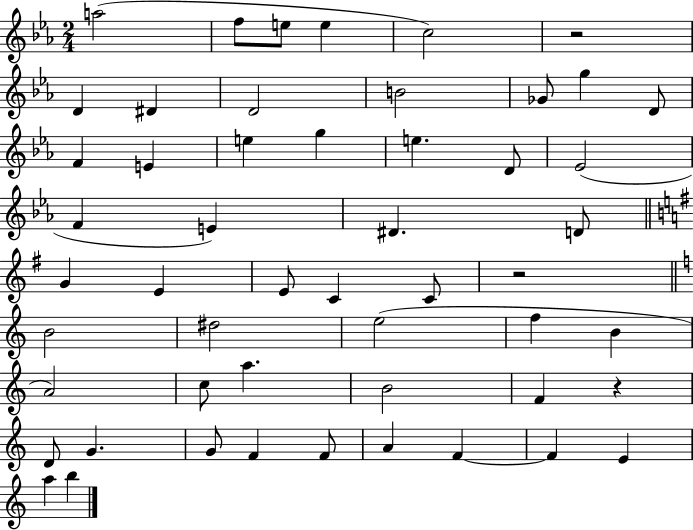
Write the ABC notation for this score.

X:1
T:
M:2/4
L:1/8
K:Eb
(=a4 | f =e =e2 | c4) | z4 |
D2 ^D2 | D4 | =B4 | _G =g2 D |
F2 =E2 | =e2 g2 | =e3 D | (E4 |
F2 =E2) | ^D3 =D ||
K:G
G2 E2 | E C2 C | z4 ||
K:Am
B4 | ^d4 | (e4 | f2 B2 |
A4) | c a3 | B4 | F2 z2 |
D G3 | G F2 F | A2 F2- | F2 E2 |
a2 b2 |]